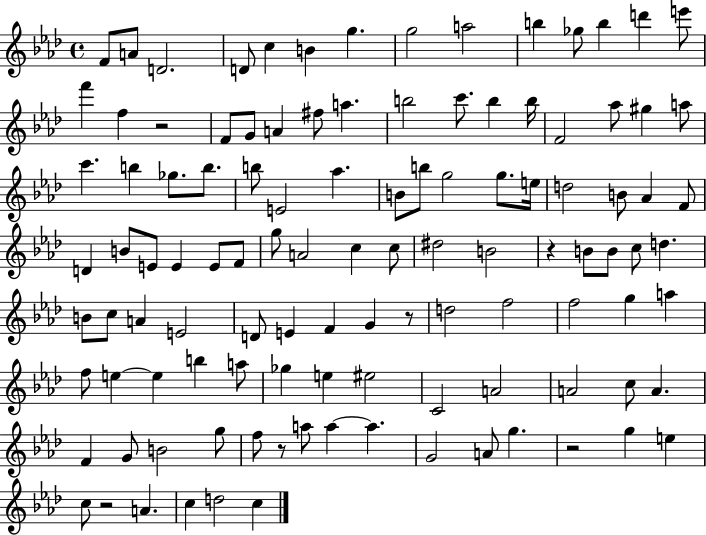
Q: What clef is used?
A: treble